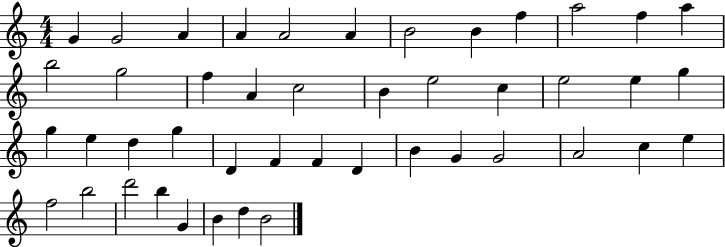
{
  \clef treble
  \numericTimeSignature
  \time 4/4
  \key c \major
  g'4 g'2 a'4 | a'4 a'2 a'4 | b'2 b'4 f''4 | a''2 f''4 a''4 | \break b''2 g''2 | f''4 a'4 c''2 | b'4 e''2 c''4 | e''2 e''4 g''4 | \break g''4 e''4 d''4 g''4 | d'4 f'4 f'4 d'4 | b'4 g'4 g'2 | a'2 c''4 e''4 | \break f''2 b''2 | d'''2 b''4 g'4 | b'4 d''4 b'2 | \bar "|."
}